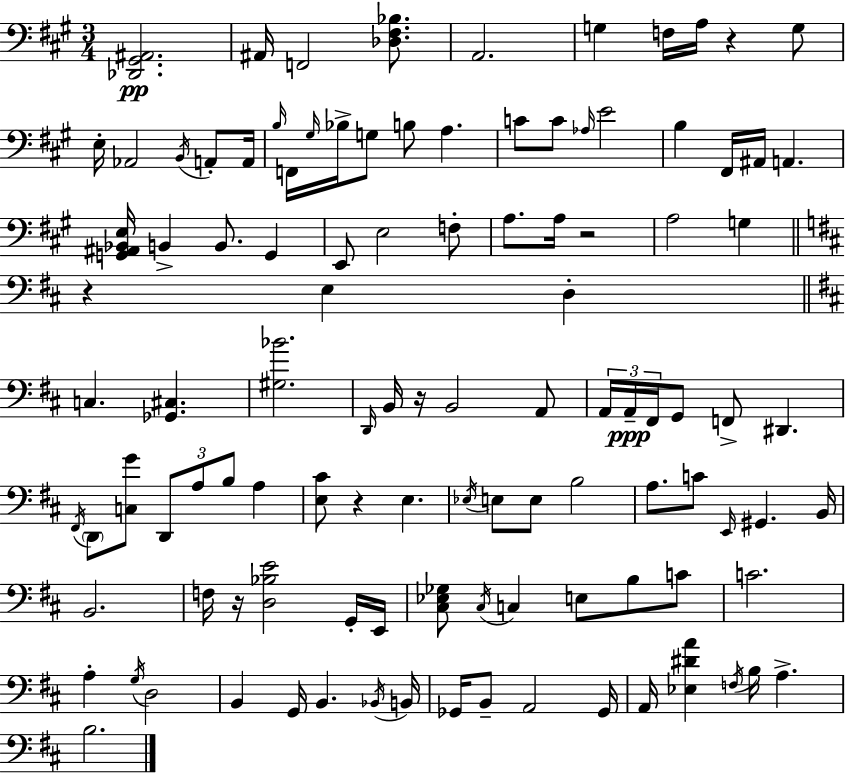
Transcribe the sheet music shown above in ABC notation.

X:1
T:
M:3/4
L:1/8
K:A clef=bass
!pp![_D,,G,,^A,,]6 | ^A,,/2 =F,,4 [_D,^F,_B,]3/2 | A,,6 | =G,2 =F,/2 A,/2 z2 =G, |
.E,/2 _A,,4 {/B,,/2} .=A,, =A,,/2 | {B,/2} =F,,/2 {G,/2} !accent!_B,/2 =G, =B, A,3 | =C =C {_A,/2} E4 | B,2 F,,/2 ^A,,/2 =A,,3 |
[=G,,^A,,_B,,E,]/2 !accent!=B,,2 =B,,3/2 =G,,2 | E,, E,4 .=F, | A,3/2 A,/2 z4 | A,4 =G,2 ||
K:D clef=bass
z2 E,2 .D,2 ||
K:D clef=bass
=C,3 [_G,,^C,]3 | [^G,_B]6 | {D,,/2} B,,/2 z/2 B,,4 A,, | (3A,,/2 !ppp!!tenuto!A,,/2 F,,/2 G,, !accent!=F,, ^D,,3 |
{/F,,/2} D,, [=C,G] (3D,, A, B, A,2 | [E,C] z2 E,3 | {/_E,/2} =E, =E, B,4 | A,3/2 =C {E,,/2} ^G,,3 B,,/2 |
B,,6 | =F,/2 z/2 [D,_B,E]4 .G,,/2 E,,/2 | [C,_E,_G,] {/C,/2} =C,2 =E, B, =C | =C6 |
.A,2 {/G,/2} D,4 | B,,2 G,,/2 B,,3 {/_B,,/2} =B,,/2 | _G,,/2 !tenuto!B,, A,,4 _G,,/2 | A,,/2 [_E,^DA]2 {/=F,/2} B,/2 !accent!A,3 |
B,6 |]